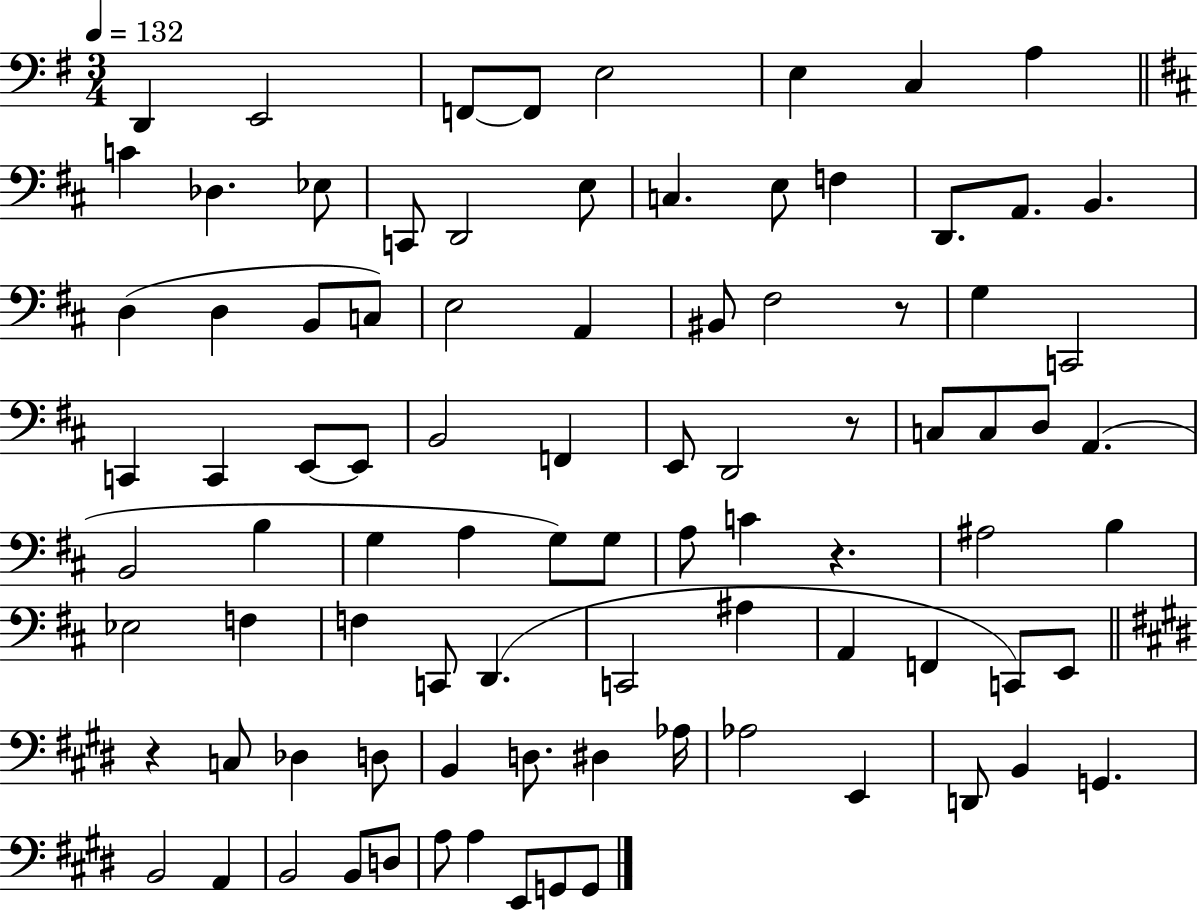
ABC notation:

X:1
T:
M:3/4
L:1/8
Q:1/4=132
K:G clef=bass
D,,2 E,,4 | =F,,- =F,, E,4 | E,2 C,2 A,2 ||
K:D clef=bass
=C2 _D,3 _E, | =C,, D,,4 E, | =C,3 E, =F,2 | D,,3/2 A,,3/2 B,,3 |
(D,2 D,2 B,, =C,) | E,4 A,,2 | ^B,, F,4 z | G,2 =C,,4 |
=C,,2 =C,,2 E,,- E,, | B,,4 =F,,2 | E,, D,,4 z | =C, =C, D, (A,,3 |
B,,4 B,2 | G,2 A,2 G,) G, | A, =C2 z3 | ^A,4 B,2 |
_E,4 =F,2 | =F,2 =C,, (D,,3 | =C,,4 ^A,2 | A,,2 =F,,2 =C,,) E,, ||
K:E clef=bass
z2 =C, _D,2 =D, | B,,2 =D,3/2 ^D,2 _A,/2 | _A,4 E,,2 | =D,, B,,2 =G,,3 |
B,,4 A,,2 | B,,4 B,, =D, | A, A,2 E,, =G,, =G,, |]